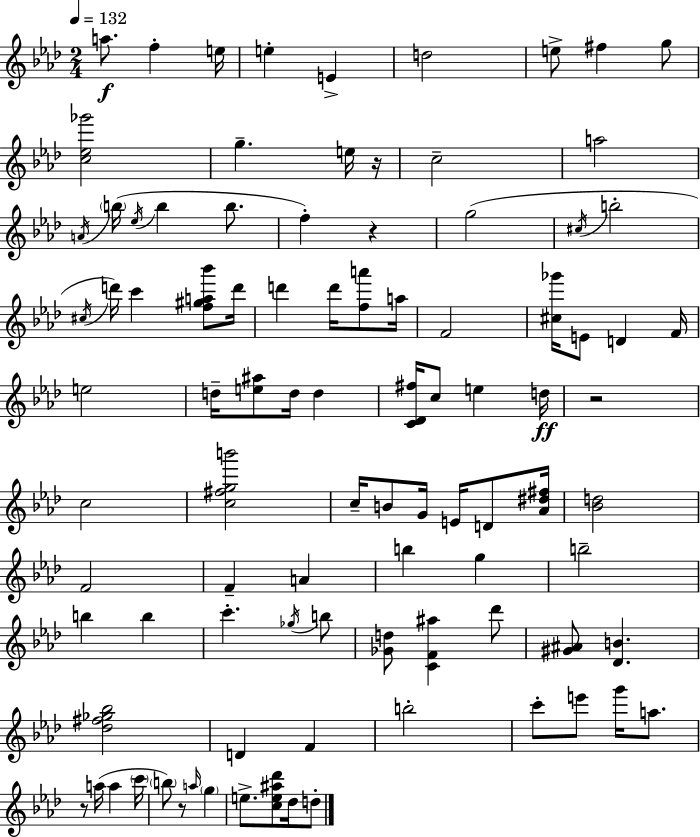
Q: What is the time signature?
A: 2/4